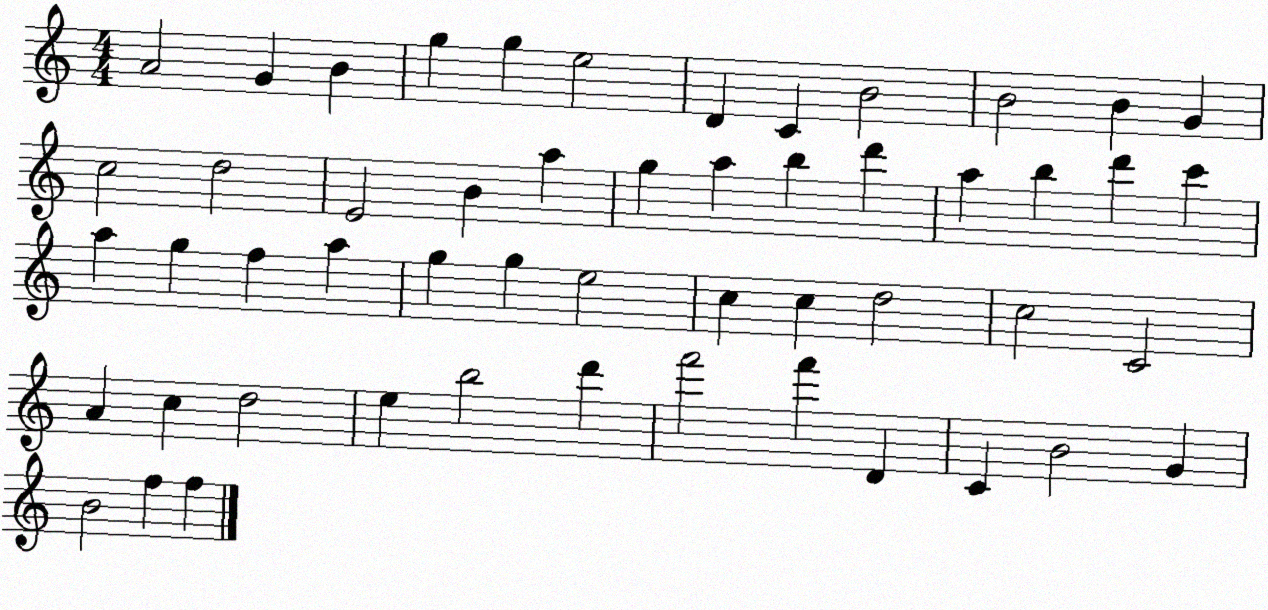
X:1
T:
M:4/4
L:1/8
K:C
A4 G2 B2 | g2 g2 e4 | D2 C2 B4 | B4 B2 G2 |
c4 d4 | E4 B2 a2 | g2 a2 b2 d'2 | a2 b2 d'2 c'2 |
a2 g2 f2 a2 | g2 g2 e4 | c2 c2 d4 | c4 C4 |
A2 c2 d4 | e2 b4 d'2 | f'4 f'2 D2 | C2 B4 G2 |
B4 f2 f2 |]